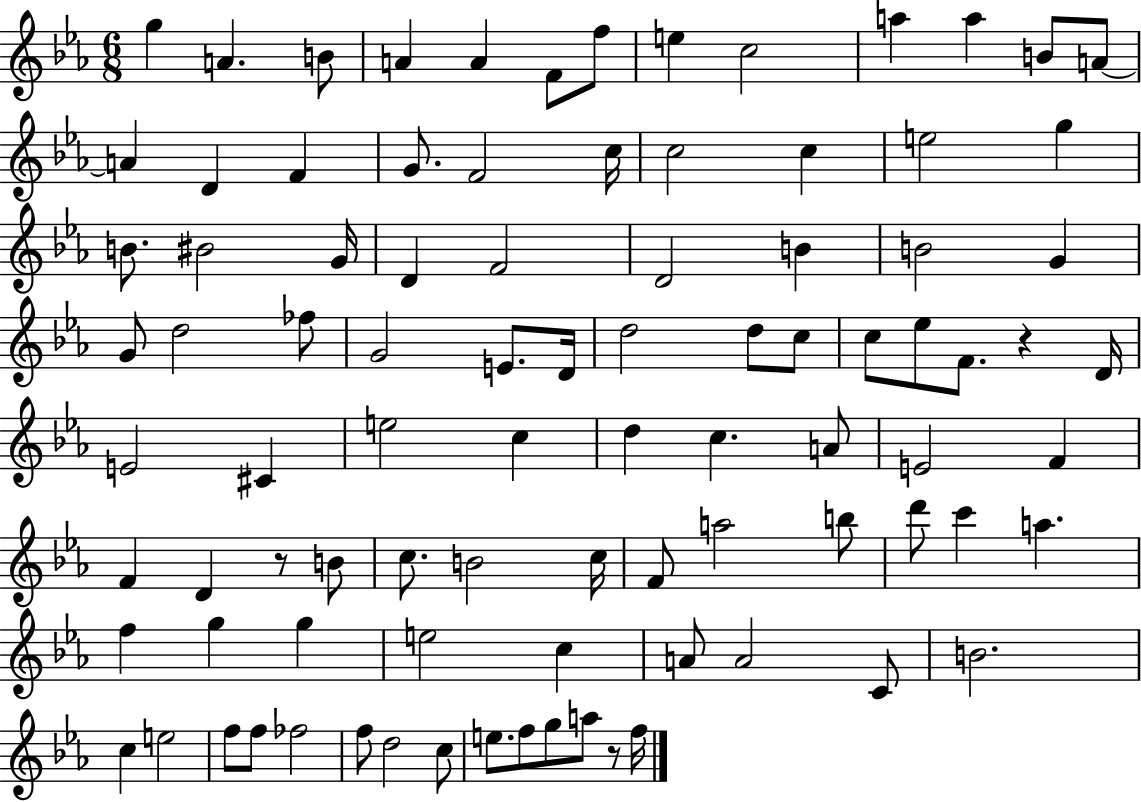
X:1
T:
M:6/8
L:1/8
K:Eb
g2 =A3 =B | =A2 =A2 F f | =e2 c4 | =a2 =a2 =B =A- |
=A2 D2 F2 | G3/2 F4 c/2 | c4 c2 | =e4 g2 |
=B3/2 ^B4 G/2 | D2 F4 | D4 =B2 | =B4 G2 |
G d4 _f | G4 =E3/2 D/2 | d4 d c | c e F3/2 z2 D/2 |
=E4 ^C2 | =e4 c2 | d2 c3 =A | =E4 F2 |
F2 D2 z =B | c3/2 =B4 c/2 | F =a4 =b | d' c'2 =a3 |
f2 g2 g2 | =e4 c2 | =A =A4 C | =B6 |
c2 =e4 | f f _f4 | f d4 c | =e3/2 f g =a z f/2 |]